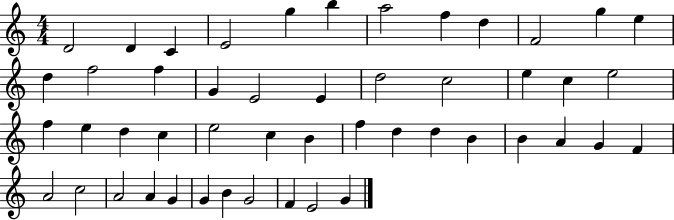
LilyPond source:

{
  \clef treble
  \numericTimeSignature
  \time 4/4
  \key c \major
  d'2 d'4 c'4 | e'2 g''4 b''4 | a''2 f''4 d''4 | f'2 g''4 e''4 | \break d''4 f''2 f''4 | g'4 e'2 e'4 | d''2 c''2 | e''4 c''4 e''2 | \break f''4 e''4 d''4 c''4 | e''2 c''4 b'4 | f''4 d''4 d''4 b'4 | b'4 a'4 g'4 f'4 | \break a'2 c''2 | a'2 a'4 g'4 | g'4 b'4 g'2 | f'4 e'2 g'4 | \break \bar "|."
}